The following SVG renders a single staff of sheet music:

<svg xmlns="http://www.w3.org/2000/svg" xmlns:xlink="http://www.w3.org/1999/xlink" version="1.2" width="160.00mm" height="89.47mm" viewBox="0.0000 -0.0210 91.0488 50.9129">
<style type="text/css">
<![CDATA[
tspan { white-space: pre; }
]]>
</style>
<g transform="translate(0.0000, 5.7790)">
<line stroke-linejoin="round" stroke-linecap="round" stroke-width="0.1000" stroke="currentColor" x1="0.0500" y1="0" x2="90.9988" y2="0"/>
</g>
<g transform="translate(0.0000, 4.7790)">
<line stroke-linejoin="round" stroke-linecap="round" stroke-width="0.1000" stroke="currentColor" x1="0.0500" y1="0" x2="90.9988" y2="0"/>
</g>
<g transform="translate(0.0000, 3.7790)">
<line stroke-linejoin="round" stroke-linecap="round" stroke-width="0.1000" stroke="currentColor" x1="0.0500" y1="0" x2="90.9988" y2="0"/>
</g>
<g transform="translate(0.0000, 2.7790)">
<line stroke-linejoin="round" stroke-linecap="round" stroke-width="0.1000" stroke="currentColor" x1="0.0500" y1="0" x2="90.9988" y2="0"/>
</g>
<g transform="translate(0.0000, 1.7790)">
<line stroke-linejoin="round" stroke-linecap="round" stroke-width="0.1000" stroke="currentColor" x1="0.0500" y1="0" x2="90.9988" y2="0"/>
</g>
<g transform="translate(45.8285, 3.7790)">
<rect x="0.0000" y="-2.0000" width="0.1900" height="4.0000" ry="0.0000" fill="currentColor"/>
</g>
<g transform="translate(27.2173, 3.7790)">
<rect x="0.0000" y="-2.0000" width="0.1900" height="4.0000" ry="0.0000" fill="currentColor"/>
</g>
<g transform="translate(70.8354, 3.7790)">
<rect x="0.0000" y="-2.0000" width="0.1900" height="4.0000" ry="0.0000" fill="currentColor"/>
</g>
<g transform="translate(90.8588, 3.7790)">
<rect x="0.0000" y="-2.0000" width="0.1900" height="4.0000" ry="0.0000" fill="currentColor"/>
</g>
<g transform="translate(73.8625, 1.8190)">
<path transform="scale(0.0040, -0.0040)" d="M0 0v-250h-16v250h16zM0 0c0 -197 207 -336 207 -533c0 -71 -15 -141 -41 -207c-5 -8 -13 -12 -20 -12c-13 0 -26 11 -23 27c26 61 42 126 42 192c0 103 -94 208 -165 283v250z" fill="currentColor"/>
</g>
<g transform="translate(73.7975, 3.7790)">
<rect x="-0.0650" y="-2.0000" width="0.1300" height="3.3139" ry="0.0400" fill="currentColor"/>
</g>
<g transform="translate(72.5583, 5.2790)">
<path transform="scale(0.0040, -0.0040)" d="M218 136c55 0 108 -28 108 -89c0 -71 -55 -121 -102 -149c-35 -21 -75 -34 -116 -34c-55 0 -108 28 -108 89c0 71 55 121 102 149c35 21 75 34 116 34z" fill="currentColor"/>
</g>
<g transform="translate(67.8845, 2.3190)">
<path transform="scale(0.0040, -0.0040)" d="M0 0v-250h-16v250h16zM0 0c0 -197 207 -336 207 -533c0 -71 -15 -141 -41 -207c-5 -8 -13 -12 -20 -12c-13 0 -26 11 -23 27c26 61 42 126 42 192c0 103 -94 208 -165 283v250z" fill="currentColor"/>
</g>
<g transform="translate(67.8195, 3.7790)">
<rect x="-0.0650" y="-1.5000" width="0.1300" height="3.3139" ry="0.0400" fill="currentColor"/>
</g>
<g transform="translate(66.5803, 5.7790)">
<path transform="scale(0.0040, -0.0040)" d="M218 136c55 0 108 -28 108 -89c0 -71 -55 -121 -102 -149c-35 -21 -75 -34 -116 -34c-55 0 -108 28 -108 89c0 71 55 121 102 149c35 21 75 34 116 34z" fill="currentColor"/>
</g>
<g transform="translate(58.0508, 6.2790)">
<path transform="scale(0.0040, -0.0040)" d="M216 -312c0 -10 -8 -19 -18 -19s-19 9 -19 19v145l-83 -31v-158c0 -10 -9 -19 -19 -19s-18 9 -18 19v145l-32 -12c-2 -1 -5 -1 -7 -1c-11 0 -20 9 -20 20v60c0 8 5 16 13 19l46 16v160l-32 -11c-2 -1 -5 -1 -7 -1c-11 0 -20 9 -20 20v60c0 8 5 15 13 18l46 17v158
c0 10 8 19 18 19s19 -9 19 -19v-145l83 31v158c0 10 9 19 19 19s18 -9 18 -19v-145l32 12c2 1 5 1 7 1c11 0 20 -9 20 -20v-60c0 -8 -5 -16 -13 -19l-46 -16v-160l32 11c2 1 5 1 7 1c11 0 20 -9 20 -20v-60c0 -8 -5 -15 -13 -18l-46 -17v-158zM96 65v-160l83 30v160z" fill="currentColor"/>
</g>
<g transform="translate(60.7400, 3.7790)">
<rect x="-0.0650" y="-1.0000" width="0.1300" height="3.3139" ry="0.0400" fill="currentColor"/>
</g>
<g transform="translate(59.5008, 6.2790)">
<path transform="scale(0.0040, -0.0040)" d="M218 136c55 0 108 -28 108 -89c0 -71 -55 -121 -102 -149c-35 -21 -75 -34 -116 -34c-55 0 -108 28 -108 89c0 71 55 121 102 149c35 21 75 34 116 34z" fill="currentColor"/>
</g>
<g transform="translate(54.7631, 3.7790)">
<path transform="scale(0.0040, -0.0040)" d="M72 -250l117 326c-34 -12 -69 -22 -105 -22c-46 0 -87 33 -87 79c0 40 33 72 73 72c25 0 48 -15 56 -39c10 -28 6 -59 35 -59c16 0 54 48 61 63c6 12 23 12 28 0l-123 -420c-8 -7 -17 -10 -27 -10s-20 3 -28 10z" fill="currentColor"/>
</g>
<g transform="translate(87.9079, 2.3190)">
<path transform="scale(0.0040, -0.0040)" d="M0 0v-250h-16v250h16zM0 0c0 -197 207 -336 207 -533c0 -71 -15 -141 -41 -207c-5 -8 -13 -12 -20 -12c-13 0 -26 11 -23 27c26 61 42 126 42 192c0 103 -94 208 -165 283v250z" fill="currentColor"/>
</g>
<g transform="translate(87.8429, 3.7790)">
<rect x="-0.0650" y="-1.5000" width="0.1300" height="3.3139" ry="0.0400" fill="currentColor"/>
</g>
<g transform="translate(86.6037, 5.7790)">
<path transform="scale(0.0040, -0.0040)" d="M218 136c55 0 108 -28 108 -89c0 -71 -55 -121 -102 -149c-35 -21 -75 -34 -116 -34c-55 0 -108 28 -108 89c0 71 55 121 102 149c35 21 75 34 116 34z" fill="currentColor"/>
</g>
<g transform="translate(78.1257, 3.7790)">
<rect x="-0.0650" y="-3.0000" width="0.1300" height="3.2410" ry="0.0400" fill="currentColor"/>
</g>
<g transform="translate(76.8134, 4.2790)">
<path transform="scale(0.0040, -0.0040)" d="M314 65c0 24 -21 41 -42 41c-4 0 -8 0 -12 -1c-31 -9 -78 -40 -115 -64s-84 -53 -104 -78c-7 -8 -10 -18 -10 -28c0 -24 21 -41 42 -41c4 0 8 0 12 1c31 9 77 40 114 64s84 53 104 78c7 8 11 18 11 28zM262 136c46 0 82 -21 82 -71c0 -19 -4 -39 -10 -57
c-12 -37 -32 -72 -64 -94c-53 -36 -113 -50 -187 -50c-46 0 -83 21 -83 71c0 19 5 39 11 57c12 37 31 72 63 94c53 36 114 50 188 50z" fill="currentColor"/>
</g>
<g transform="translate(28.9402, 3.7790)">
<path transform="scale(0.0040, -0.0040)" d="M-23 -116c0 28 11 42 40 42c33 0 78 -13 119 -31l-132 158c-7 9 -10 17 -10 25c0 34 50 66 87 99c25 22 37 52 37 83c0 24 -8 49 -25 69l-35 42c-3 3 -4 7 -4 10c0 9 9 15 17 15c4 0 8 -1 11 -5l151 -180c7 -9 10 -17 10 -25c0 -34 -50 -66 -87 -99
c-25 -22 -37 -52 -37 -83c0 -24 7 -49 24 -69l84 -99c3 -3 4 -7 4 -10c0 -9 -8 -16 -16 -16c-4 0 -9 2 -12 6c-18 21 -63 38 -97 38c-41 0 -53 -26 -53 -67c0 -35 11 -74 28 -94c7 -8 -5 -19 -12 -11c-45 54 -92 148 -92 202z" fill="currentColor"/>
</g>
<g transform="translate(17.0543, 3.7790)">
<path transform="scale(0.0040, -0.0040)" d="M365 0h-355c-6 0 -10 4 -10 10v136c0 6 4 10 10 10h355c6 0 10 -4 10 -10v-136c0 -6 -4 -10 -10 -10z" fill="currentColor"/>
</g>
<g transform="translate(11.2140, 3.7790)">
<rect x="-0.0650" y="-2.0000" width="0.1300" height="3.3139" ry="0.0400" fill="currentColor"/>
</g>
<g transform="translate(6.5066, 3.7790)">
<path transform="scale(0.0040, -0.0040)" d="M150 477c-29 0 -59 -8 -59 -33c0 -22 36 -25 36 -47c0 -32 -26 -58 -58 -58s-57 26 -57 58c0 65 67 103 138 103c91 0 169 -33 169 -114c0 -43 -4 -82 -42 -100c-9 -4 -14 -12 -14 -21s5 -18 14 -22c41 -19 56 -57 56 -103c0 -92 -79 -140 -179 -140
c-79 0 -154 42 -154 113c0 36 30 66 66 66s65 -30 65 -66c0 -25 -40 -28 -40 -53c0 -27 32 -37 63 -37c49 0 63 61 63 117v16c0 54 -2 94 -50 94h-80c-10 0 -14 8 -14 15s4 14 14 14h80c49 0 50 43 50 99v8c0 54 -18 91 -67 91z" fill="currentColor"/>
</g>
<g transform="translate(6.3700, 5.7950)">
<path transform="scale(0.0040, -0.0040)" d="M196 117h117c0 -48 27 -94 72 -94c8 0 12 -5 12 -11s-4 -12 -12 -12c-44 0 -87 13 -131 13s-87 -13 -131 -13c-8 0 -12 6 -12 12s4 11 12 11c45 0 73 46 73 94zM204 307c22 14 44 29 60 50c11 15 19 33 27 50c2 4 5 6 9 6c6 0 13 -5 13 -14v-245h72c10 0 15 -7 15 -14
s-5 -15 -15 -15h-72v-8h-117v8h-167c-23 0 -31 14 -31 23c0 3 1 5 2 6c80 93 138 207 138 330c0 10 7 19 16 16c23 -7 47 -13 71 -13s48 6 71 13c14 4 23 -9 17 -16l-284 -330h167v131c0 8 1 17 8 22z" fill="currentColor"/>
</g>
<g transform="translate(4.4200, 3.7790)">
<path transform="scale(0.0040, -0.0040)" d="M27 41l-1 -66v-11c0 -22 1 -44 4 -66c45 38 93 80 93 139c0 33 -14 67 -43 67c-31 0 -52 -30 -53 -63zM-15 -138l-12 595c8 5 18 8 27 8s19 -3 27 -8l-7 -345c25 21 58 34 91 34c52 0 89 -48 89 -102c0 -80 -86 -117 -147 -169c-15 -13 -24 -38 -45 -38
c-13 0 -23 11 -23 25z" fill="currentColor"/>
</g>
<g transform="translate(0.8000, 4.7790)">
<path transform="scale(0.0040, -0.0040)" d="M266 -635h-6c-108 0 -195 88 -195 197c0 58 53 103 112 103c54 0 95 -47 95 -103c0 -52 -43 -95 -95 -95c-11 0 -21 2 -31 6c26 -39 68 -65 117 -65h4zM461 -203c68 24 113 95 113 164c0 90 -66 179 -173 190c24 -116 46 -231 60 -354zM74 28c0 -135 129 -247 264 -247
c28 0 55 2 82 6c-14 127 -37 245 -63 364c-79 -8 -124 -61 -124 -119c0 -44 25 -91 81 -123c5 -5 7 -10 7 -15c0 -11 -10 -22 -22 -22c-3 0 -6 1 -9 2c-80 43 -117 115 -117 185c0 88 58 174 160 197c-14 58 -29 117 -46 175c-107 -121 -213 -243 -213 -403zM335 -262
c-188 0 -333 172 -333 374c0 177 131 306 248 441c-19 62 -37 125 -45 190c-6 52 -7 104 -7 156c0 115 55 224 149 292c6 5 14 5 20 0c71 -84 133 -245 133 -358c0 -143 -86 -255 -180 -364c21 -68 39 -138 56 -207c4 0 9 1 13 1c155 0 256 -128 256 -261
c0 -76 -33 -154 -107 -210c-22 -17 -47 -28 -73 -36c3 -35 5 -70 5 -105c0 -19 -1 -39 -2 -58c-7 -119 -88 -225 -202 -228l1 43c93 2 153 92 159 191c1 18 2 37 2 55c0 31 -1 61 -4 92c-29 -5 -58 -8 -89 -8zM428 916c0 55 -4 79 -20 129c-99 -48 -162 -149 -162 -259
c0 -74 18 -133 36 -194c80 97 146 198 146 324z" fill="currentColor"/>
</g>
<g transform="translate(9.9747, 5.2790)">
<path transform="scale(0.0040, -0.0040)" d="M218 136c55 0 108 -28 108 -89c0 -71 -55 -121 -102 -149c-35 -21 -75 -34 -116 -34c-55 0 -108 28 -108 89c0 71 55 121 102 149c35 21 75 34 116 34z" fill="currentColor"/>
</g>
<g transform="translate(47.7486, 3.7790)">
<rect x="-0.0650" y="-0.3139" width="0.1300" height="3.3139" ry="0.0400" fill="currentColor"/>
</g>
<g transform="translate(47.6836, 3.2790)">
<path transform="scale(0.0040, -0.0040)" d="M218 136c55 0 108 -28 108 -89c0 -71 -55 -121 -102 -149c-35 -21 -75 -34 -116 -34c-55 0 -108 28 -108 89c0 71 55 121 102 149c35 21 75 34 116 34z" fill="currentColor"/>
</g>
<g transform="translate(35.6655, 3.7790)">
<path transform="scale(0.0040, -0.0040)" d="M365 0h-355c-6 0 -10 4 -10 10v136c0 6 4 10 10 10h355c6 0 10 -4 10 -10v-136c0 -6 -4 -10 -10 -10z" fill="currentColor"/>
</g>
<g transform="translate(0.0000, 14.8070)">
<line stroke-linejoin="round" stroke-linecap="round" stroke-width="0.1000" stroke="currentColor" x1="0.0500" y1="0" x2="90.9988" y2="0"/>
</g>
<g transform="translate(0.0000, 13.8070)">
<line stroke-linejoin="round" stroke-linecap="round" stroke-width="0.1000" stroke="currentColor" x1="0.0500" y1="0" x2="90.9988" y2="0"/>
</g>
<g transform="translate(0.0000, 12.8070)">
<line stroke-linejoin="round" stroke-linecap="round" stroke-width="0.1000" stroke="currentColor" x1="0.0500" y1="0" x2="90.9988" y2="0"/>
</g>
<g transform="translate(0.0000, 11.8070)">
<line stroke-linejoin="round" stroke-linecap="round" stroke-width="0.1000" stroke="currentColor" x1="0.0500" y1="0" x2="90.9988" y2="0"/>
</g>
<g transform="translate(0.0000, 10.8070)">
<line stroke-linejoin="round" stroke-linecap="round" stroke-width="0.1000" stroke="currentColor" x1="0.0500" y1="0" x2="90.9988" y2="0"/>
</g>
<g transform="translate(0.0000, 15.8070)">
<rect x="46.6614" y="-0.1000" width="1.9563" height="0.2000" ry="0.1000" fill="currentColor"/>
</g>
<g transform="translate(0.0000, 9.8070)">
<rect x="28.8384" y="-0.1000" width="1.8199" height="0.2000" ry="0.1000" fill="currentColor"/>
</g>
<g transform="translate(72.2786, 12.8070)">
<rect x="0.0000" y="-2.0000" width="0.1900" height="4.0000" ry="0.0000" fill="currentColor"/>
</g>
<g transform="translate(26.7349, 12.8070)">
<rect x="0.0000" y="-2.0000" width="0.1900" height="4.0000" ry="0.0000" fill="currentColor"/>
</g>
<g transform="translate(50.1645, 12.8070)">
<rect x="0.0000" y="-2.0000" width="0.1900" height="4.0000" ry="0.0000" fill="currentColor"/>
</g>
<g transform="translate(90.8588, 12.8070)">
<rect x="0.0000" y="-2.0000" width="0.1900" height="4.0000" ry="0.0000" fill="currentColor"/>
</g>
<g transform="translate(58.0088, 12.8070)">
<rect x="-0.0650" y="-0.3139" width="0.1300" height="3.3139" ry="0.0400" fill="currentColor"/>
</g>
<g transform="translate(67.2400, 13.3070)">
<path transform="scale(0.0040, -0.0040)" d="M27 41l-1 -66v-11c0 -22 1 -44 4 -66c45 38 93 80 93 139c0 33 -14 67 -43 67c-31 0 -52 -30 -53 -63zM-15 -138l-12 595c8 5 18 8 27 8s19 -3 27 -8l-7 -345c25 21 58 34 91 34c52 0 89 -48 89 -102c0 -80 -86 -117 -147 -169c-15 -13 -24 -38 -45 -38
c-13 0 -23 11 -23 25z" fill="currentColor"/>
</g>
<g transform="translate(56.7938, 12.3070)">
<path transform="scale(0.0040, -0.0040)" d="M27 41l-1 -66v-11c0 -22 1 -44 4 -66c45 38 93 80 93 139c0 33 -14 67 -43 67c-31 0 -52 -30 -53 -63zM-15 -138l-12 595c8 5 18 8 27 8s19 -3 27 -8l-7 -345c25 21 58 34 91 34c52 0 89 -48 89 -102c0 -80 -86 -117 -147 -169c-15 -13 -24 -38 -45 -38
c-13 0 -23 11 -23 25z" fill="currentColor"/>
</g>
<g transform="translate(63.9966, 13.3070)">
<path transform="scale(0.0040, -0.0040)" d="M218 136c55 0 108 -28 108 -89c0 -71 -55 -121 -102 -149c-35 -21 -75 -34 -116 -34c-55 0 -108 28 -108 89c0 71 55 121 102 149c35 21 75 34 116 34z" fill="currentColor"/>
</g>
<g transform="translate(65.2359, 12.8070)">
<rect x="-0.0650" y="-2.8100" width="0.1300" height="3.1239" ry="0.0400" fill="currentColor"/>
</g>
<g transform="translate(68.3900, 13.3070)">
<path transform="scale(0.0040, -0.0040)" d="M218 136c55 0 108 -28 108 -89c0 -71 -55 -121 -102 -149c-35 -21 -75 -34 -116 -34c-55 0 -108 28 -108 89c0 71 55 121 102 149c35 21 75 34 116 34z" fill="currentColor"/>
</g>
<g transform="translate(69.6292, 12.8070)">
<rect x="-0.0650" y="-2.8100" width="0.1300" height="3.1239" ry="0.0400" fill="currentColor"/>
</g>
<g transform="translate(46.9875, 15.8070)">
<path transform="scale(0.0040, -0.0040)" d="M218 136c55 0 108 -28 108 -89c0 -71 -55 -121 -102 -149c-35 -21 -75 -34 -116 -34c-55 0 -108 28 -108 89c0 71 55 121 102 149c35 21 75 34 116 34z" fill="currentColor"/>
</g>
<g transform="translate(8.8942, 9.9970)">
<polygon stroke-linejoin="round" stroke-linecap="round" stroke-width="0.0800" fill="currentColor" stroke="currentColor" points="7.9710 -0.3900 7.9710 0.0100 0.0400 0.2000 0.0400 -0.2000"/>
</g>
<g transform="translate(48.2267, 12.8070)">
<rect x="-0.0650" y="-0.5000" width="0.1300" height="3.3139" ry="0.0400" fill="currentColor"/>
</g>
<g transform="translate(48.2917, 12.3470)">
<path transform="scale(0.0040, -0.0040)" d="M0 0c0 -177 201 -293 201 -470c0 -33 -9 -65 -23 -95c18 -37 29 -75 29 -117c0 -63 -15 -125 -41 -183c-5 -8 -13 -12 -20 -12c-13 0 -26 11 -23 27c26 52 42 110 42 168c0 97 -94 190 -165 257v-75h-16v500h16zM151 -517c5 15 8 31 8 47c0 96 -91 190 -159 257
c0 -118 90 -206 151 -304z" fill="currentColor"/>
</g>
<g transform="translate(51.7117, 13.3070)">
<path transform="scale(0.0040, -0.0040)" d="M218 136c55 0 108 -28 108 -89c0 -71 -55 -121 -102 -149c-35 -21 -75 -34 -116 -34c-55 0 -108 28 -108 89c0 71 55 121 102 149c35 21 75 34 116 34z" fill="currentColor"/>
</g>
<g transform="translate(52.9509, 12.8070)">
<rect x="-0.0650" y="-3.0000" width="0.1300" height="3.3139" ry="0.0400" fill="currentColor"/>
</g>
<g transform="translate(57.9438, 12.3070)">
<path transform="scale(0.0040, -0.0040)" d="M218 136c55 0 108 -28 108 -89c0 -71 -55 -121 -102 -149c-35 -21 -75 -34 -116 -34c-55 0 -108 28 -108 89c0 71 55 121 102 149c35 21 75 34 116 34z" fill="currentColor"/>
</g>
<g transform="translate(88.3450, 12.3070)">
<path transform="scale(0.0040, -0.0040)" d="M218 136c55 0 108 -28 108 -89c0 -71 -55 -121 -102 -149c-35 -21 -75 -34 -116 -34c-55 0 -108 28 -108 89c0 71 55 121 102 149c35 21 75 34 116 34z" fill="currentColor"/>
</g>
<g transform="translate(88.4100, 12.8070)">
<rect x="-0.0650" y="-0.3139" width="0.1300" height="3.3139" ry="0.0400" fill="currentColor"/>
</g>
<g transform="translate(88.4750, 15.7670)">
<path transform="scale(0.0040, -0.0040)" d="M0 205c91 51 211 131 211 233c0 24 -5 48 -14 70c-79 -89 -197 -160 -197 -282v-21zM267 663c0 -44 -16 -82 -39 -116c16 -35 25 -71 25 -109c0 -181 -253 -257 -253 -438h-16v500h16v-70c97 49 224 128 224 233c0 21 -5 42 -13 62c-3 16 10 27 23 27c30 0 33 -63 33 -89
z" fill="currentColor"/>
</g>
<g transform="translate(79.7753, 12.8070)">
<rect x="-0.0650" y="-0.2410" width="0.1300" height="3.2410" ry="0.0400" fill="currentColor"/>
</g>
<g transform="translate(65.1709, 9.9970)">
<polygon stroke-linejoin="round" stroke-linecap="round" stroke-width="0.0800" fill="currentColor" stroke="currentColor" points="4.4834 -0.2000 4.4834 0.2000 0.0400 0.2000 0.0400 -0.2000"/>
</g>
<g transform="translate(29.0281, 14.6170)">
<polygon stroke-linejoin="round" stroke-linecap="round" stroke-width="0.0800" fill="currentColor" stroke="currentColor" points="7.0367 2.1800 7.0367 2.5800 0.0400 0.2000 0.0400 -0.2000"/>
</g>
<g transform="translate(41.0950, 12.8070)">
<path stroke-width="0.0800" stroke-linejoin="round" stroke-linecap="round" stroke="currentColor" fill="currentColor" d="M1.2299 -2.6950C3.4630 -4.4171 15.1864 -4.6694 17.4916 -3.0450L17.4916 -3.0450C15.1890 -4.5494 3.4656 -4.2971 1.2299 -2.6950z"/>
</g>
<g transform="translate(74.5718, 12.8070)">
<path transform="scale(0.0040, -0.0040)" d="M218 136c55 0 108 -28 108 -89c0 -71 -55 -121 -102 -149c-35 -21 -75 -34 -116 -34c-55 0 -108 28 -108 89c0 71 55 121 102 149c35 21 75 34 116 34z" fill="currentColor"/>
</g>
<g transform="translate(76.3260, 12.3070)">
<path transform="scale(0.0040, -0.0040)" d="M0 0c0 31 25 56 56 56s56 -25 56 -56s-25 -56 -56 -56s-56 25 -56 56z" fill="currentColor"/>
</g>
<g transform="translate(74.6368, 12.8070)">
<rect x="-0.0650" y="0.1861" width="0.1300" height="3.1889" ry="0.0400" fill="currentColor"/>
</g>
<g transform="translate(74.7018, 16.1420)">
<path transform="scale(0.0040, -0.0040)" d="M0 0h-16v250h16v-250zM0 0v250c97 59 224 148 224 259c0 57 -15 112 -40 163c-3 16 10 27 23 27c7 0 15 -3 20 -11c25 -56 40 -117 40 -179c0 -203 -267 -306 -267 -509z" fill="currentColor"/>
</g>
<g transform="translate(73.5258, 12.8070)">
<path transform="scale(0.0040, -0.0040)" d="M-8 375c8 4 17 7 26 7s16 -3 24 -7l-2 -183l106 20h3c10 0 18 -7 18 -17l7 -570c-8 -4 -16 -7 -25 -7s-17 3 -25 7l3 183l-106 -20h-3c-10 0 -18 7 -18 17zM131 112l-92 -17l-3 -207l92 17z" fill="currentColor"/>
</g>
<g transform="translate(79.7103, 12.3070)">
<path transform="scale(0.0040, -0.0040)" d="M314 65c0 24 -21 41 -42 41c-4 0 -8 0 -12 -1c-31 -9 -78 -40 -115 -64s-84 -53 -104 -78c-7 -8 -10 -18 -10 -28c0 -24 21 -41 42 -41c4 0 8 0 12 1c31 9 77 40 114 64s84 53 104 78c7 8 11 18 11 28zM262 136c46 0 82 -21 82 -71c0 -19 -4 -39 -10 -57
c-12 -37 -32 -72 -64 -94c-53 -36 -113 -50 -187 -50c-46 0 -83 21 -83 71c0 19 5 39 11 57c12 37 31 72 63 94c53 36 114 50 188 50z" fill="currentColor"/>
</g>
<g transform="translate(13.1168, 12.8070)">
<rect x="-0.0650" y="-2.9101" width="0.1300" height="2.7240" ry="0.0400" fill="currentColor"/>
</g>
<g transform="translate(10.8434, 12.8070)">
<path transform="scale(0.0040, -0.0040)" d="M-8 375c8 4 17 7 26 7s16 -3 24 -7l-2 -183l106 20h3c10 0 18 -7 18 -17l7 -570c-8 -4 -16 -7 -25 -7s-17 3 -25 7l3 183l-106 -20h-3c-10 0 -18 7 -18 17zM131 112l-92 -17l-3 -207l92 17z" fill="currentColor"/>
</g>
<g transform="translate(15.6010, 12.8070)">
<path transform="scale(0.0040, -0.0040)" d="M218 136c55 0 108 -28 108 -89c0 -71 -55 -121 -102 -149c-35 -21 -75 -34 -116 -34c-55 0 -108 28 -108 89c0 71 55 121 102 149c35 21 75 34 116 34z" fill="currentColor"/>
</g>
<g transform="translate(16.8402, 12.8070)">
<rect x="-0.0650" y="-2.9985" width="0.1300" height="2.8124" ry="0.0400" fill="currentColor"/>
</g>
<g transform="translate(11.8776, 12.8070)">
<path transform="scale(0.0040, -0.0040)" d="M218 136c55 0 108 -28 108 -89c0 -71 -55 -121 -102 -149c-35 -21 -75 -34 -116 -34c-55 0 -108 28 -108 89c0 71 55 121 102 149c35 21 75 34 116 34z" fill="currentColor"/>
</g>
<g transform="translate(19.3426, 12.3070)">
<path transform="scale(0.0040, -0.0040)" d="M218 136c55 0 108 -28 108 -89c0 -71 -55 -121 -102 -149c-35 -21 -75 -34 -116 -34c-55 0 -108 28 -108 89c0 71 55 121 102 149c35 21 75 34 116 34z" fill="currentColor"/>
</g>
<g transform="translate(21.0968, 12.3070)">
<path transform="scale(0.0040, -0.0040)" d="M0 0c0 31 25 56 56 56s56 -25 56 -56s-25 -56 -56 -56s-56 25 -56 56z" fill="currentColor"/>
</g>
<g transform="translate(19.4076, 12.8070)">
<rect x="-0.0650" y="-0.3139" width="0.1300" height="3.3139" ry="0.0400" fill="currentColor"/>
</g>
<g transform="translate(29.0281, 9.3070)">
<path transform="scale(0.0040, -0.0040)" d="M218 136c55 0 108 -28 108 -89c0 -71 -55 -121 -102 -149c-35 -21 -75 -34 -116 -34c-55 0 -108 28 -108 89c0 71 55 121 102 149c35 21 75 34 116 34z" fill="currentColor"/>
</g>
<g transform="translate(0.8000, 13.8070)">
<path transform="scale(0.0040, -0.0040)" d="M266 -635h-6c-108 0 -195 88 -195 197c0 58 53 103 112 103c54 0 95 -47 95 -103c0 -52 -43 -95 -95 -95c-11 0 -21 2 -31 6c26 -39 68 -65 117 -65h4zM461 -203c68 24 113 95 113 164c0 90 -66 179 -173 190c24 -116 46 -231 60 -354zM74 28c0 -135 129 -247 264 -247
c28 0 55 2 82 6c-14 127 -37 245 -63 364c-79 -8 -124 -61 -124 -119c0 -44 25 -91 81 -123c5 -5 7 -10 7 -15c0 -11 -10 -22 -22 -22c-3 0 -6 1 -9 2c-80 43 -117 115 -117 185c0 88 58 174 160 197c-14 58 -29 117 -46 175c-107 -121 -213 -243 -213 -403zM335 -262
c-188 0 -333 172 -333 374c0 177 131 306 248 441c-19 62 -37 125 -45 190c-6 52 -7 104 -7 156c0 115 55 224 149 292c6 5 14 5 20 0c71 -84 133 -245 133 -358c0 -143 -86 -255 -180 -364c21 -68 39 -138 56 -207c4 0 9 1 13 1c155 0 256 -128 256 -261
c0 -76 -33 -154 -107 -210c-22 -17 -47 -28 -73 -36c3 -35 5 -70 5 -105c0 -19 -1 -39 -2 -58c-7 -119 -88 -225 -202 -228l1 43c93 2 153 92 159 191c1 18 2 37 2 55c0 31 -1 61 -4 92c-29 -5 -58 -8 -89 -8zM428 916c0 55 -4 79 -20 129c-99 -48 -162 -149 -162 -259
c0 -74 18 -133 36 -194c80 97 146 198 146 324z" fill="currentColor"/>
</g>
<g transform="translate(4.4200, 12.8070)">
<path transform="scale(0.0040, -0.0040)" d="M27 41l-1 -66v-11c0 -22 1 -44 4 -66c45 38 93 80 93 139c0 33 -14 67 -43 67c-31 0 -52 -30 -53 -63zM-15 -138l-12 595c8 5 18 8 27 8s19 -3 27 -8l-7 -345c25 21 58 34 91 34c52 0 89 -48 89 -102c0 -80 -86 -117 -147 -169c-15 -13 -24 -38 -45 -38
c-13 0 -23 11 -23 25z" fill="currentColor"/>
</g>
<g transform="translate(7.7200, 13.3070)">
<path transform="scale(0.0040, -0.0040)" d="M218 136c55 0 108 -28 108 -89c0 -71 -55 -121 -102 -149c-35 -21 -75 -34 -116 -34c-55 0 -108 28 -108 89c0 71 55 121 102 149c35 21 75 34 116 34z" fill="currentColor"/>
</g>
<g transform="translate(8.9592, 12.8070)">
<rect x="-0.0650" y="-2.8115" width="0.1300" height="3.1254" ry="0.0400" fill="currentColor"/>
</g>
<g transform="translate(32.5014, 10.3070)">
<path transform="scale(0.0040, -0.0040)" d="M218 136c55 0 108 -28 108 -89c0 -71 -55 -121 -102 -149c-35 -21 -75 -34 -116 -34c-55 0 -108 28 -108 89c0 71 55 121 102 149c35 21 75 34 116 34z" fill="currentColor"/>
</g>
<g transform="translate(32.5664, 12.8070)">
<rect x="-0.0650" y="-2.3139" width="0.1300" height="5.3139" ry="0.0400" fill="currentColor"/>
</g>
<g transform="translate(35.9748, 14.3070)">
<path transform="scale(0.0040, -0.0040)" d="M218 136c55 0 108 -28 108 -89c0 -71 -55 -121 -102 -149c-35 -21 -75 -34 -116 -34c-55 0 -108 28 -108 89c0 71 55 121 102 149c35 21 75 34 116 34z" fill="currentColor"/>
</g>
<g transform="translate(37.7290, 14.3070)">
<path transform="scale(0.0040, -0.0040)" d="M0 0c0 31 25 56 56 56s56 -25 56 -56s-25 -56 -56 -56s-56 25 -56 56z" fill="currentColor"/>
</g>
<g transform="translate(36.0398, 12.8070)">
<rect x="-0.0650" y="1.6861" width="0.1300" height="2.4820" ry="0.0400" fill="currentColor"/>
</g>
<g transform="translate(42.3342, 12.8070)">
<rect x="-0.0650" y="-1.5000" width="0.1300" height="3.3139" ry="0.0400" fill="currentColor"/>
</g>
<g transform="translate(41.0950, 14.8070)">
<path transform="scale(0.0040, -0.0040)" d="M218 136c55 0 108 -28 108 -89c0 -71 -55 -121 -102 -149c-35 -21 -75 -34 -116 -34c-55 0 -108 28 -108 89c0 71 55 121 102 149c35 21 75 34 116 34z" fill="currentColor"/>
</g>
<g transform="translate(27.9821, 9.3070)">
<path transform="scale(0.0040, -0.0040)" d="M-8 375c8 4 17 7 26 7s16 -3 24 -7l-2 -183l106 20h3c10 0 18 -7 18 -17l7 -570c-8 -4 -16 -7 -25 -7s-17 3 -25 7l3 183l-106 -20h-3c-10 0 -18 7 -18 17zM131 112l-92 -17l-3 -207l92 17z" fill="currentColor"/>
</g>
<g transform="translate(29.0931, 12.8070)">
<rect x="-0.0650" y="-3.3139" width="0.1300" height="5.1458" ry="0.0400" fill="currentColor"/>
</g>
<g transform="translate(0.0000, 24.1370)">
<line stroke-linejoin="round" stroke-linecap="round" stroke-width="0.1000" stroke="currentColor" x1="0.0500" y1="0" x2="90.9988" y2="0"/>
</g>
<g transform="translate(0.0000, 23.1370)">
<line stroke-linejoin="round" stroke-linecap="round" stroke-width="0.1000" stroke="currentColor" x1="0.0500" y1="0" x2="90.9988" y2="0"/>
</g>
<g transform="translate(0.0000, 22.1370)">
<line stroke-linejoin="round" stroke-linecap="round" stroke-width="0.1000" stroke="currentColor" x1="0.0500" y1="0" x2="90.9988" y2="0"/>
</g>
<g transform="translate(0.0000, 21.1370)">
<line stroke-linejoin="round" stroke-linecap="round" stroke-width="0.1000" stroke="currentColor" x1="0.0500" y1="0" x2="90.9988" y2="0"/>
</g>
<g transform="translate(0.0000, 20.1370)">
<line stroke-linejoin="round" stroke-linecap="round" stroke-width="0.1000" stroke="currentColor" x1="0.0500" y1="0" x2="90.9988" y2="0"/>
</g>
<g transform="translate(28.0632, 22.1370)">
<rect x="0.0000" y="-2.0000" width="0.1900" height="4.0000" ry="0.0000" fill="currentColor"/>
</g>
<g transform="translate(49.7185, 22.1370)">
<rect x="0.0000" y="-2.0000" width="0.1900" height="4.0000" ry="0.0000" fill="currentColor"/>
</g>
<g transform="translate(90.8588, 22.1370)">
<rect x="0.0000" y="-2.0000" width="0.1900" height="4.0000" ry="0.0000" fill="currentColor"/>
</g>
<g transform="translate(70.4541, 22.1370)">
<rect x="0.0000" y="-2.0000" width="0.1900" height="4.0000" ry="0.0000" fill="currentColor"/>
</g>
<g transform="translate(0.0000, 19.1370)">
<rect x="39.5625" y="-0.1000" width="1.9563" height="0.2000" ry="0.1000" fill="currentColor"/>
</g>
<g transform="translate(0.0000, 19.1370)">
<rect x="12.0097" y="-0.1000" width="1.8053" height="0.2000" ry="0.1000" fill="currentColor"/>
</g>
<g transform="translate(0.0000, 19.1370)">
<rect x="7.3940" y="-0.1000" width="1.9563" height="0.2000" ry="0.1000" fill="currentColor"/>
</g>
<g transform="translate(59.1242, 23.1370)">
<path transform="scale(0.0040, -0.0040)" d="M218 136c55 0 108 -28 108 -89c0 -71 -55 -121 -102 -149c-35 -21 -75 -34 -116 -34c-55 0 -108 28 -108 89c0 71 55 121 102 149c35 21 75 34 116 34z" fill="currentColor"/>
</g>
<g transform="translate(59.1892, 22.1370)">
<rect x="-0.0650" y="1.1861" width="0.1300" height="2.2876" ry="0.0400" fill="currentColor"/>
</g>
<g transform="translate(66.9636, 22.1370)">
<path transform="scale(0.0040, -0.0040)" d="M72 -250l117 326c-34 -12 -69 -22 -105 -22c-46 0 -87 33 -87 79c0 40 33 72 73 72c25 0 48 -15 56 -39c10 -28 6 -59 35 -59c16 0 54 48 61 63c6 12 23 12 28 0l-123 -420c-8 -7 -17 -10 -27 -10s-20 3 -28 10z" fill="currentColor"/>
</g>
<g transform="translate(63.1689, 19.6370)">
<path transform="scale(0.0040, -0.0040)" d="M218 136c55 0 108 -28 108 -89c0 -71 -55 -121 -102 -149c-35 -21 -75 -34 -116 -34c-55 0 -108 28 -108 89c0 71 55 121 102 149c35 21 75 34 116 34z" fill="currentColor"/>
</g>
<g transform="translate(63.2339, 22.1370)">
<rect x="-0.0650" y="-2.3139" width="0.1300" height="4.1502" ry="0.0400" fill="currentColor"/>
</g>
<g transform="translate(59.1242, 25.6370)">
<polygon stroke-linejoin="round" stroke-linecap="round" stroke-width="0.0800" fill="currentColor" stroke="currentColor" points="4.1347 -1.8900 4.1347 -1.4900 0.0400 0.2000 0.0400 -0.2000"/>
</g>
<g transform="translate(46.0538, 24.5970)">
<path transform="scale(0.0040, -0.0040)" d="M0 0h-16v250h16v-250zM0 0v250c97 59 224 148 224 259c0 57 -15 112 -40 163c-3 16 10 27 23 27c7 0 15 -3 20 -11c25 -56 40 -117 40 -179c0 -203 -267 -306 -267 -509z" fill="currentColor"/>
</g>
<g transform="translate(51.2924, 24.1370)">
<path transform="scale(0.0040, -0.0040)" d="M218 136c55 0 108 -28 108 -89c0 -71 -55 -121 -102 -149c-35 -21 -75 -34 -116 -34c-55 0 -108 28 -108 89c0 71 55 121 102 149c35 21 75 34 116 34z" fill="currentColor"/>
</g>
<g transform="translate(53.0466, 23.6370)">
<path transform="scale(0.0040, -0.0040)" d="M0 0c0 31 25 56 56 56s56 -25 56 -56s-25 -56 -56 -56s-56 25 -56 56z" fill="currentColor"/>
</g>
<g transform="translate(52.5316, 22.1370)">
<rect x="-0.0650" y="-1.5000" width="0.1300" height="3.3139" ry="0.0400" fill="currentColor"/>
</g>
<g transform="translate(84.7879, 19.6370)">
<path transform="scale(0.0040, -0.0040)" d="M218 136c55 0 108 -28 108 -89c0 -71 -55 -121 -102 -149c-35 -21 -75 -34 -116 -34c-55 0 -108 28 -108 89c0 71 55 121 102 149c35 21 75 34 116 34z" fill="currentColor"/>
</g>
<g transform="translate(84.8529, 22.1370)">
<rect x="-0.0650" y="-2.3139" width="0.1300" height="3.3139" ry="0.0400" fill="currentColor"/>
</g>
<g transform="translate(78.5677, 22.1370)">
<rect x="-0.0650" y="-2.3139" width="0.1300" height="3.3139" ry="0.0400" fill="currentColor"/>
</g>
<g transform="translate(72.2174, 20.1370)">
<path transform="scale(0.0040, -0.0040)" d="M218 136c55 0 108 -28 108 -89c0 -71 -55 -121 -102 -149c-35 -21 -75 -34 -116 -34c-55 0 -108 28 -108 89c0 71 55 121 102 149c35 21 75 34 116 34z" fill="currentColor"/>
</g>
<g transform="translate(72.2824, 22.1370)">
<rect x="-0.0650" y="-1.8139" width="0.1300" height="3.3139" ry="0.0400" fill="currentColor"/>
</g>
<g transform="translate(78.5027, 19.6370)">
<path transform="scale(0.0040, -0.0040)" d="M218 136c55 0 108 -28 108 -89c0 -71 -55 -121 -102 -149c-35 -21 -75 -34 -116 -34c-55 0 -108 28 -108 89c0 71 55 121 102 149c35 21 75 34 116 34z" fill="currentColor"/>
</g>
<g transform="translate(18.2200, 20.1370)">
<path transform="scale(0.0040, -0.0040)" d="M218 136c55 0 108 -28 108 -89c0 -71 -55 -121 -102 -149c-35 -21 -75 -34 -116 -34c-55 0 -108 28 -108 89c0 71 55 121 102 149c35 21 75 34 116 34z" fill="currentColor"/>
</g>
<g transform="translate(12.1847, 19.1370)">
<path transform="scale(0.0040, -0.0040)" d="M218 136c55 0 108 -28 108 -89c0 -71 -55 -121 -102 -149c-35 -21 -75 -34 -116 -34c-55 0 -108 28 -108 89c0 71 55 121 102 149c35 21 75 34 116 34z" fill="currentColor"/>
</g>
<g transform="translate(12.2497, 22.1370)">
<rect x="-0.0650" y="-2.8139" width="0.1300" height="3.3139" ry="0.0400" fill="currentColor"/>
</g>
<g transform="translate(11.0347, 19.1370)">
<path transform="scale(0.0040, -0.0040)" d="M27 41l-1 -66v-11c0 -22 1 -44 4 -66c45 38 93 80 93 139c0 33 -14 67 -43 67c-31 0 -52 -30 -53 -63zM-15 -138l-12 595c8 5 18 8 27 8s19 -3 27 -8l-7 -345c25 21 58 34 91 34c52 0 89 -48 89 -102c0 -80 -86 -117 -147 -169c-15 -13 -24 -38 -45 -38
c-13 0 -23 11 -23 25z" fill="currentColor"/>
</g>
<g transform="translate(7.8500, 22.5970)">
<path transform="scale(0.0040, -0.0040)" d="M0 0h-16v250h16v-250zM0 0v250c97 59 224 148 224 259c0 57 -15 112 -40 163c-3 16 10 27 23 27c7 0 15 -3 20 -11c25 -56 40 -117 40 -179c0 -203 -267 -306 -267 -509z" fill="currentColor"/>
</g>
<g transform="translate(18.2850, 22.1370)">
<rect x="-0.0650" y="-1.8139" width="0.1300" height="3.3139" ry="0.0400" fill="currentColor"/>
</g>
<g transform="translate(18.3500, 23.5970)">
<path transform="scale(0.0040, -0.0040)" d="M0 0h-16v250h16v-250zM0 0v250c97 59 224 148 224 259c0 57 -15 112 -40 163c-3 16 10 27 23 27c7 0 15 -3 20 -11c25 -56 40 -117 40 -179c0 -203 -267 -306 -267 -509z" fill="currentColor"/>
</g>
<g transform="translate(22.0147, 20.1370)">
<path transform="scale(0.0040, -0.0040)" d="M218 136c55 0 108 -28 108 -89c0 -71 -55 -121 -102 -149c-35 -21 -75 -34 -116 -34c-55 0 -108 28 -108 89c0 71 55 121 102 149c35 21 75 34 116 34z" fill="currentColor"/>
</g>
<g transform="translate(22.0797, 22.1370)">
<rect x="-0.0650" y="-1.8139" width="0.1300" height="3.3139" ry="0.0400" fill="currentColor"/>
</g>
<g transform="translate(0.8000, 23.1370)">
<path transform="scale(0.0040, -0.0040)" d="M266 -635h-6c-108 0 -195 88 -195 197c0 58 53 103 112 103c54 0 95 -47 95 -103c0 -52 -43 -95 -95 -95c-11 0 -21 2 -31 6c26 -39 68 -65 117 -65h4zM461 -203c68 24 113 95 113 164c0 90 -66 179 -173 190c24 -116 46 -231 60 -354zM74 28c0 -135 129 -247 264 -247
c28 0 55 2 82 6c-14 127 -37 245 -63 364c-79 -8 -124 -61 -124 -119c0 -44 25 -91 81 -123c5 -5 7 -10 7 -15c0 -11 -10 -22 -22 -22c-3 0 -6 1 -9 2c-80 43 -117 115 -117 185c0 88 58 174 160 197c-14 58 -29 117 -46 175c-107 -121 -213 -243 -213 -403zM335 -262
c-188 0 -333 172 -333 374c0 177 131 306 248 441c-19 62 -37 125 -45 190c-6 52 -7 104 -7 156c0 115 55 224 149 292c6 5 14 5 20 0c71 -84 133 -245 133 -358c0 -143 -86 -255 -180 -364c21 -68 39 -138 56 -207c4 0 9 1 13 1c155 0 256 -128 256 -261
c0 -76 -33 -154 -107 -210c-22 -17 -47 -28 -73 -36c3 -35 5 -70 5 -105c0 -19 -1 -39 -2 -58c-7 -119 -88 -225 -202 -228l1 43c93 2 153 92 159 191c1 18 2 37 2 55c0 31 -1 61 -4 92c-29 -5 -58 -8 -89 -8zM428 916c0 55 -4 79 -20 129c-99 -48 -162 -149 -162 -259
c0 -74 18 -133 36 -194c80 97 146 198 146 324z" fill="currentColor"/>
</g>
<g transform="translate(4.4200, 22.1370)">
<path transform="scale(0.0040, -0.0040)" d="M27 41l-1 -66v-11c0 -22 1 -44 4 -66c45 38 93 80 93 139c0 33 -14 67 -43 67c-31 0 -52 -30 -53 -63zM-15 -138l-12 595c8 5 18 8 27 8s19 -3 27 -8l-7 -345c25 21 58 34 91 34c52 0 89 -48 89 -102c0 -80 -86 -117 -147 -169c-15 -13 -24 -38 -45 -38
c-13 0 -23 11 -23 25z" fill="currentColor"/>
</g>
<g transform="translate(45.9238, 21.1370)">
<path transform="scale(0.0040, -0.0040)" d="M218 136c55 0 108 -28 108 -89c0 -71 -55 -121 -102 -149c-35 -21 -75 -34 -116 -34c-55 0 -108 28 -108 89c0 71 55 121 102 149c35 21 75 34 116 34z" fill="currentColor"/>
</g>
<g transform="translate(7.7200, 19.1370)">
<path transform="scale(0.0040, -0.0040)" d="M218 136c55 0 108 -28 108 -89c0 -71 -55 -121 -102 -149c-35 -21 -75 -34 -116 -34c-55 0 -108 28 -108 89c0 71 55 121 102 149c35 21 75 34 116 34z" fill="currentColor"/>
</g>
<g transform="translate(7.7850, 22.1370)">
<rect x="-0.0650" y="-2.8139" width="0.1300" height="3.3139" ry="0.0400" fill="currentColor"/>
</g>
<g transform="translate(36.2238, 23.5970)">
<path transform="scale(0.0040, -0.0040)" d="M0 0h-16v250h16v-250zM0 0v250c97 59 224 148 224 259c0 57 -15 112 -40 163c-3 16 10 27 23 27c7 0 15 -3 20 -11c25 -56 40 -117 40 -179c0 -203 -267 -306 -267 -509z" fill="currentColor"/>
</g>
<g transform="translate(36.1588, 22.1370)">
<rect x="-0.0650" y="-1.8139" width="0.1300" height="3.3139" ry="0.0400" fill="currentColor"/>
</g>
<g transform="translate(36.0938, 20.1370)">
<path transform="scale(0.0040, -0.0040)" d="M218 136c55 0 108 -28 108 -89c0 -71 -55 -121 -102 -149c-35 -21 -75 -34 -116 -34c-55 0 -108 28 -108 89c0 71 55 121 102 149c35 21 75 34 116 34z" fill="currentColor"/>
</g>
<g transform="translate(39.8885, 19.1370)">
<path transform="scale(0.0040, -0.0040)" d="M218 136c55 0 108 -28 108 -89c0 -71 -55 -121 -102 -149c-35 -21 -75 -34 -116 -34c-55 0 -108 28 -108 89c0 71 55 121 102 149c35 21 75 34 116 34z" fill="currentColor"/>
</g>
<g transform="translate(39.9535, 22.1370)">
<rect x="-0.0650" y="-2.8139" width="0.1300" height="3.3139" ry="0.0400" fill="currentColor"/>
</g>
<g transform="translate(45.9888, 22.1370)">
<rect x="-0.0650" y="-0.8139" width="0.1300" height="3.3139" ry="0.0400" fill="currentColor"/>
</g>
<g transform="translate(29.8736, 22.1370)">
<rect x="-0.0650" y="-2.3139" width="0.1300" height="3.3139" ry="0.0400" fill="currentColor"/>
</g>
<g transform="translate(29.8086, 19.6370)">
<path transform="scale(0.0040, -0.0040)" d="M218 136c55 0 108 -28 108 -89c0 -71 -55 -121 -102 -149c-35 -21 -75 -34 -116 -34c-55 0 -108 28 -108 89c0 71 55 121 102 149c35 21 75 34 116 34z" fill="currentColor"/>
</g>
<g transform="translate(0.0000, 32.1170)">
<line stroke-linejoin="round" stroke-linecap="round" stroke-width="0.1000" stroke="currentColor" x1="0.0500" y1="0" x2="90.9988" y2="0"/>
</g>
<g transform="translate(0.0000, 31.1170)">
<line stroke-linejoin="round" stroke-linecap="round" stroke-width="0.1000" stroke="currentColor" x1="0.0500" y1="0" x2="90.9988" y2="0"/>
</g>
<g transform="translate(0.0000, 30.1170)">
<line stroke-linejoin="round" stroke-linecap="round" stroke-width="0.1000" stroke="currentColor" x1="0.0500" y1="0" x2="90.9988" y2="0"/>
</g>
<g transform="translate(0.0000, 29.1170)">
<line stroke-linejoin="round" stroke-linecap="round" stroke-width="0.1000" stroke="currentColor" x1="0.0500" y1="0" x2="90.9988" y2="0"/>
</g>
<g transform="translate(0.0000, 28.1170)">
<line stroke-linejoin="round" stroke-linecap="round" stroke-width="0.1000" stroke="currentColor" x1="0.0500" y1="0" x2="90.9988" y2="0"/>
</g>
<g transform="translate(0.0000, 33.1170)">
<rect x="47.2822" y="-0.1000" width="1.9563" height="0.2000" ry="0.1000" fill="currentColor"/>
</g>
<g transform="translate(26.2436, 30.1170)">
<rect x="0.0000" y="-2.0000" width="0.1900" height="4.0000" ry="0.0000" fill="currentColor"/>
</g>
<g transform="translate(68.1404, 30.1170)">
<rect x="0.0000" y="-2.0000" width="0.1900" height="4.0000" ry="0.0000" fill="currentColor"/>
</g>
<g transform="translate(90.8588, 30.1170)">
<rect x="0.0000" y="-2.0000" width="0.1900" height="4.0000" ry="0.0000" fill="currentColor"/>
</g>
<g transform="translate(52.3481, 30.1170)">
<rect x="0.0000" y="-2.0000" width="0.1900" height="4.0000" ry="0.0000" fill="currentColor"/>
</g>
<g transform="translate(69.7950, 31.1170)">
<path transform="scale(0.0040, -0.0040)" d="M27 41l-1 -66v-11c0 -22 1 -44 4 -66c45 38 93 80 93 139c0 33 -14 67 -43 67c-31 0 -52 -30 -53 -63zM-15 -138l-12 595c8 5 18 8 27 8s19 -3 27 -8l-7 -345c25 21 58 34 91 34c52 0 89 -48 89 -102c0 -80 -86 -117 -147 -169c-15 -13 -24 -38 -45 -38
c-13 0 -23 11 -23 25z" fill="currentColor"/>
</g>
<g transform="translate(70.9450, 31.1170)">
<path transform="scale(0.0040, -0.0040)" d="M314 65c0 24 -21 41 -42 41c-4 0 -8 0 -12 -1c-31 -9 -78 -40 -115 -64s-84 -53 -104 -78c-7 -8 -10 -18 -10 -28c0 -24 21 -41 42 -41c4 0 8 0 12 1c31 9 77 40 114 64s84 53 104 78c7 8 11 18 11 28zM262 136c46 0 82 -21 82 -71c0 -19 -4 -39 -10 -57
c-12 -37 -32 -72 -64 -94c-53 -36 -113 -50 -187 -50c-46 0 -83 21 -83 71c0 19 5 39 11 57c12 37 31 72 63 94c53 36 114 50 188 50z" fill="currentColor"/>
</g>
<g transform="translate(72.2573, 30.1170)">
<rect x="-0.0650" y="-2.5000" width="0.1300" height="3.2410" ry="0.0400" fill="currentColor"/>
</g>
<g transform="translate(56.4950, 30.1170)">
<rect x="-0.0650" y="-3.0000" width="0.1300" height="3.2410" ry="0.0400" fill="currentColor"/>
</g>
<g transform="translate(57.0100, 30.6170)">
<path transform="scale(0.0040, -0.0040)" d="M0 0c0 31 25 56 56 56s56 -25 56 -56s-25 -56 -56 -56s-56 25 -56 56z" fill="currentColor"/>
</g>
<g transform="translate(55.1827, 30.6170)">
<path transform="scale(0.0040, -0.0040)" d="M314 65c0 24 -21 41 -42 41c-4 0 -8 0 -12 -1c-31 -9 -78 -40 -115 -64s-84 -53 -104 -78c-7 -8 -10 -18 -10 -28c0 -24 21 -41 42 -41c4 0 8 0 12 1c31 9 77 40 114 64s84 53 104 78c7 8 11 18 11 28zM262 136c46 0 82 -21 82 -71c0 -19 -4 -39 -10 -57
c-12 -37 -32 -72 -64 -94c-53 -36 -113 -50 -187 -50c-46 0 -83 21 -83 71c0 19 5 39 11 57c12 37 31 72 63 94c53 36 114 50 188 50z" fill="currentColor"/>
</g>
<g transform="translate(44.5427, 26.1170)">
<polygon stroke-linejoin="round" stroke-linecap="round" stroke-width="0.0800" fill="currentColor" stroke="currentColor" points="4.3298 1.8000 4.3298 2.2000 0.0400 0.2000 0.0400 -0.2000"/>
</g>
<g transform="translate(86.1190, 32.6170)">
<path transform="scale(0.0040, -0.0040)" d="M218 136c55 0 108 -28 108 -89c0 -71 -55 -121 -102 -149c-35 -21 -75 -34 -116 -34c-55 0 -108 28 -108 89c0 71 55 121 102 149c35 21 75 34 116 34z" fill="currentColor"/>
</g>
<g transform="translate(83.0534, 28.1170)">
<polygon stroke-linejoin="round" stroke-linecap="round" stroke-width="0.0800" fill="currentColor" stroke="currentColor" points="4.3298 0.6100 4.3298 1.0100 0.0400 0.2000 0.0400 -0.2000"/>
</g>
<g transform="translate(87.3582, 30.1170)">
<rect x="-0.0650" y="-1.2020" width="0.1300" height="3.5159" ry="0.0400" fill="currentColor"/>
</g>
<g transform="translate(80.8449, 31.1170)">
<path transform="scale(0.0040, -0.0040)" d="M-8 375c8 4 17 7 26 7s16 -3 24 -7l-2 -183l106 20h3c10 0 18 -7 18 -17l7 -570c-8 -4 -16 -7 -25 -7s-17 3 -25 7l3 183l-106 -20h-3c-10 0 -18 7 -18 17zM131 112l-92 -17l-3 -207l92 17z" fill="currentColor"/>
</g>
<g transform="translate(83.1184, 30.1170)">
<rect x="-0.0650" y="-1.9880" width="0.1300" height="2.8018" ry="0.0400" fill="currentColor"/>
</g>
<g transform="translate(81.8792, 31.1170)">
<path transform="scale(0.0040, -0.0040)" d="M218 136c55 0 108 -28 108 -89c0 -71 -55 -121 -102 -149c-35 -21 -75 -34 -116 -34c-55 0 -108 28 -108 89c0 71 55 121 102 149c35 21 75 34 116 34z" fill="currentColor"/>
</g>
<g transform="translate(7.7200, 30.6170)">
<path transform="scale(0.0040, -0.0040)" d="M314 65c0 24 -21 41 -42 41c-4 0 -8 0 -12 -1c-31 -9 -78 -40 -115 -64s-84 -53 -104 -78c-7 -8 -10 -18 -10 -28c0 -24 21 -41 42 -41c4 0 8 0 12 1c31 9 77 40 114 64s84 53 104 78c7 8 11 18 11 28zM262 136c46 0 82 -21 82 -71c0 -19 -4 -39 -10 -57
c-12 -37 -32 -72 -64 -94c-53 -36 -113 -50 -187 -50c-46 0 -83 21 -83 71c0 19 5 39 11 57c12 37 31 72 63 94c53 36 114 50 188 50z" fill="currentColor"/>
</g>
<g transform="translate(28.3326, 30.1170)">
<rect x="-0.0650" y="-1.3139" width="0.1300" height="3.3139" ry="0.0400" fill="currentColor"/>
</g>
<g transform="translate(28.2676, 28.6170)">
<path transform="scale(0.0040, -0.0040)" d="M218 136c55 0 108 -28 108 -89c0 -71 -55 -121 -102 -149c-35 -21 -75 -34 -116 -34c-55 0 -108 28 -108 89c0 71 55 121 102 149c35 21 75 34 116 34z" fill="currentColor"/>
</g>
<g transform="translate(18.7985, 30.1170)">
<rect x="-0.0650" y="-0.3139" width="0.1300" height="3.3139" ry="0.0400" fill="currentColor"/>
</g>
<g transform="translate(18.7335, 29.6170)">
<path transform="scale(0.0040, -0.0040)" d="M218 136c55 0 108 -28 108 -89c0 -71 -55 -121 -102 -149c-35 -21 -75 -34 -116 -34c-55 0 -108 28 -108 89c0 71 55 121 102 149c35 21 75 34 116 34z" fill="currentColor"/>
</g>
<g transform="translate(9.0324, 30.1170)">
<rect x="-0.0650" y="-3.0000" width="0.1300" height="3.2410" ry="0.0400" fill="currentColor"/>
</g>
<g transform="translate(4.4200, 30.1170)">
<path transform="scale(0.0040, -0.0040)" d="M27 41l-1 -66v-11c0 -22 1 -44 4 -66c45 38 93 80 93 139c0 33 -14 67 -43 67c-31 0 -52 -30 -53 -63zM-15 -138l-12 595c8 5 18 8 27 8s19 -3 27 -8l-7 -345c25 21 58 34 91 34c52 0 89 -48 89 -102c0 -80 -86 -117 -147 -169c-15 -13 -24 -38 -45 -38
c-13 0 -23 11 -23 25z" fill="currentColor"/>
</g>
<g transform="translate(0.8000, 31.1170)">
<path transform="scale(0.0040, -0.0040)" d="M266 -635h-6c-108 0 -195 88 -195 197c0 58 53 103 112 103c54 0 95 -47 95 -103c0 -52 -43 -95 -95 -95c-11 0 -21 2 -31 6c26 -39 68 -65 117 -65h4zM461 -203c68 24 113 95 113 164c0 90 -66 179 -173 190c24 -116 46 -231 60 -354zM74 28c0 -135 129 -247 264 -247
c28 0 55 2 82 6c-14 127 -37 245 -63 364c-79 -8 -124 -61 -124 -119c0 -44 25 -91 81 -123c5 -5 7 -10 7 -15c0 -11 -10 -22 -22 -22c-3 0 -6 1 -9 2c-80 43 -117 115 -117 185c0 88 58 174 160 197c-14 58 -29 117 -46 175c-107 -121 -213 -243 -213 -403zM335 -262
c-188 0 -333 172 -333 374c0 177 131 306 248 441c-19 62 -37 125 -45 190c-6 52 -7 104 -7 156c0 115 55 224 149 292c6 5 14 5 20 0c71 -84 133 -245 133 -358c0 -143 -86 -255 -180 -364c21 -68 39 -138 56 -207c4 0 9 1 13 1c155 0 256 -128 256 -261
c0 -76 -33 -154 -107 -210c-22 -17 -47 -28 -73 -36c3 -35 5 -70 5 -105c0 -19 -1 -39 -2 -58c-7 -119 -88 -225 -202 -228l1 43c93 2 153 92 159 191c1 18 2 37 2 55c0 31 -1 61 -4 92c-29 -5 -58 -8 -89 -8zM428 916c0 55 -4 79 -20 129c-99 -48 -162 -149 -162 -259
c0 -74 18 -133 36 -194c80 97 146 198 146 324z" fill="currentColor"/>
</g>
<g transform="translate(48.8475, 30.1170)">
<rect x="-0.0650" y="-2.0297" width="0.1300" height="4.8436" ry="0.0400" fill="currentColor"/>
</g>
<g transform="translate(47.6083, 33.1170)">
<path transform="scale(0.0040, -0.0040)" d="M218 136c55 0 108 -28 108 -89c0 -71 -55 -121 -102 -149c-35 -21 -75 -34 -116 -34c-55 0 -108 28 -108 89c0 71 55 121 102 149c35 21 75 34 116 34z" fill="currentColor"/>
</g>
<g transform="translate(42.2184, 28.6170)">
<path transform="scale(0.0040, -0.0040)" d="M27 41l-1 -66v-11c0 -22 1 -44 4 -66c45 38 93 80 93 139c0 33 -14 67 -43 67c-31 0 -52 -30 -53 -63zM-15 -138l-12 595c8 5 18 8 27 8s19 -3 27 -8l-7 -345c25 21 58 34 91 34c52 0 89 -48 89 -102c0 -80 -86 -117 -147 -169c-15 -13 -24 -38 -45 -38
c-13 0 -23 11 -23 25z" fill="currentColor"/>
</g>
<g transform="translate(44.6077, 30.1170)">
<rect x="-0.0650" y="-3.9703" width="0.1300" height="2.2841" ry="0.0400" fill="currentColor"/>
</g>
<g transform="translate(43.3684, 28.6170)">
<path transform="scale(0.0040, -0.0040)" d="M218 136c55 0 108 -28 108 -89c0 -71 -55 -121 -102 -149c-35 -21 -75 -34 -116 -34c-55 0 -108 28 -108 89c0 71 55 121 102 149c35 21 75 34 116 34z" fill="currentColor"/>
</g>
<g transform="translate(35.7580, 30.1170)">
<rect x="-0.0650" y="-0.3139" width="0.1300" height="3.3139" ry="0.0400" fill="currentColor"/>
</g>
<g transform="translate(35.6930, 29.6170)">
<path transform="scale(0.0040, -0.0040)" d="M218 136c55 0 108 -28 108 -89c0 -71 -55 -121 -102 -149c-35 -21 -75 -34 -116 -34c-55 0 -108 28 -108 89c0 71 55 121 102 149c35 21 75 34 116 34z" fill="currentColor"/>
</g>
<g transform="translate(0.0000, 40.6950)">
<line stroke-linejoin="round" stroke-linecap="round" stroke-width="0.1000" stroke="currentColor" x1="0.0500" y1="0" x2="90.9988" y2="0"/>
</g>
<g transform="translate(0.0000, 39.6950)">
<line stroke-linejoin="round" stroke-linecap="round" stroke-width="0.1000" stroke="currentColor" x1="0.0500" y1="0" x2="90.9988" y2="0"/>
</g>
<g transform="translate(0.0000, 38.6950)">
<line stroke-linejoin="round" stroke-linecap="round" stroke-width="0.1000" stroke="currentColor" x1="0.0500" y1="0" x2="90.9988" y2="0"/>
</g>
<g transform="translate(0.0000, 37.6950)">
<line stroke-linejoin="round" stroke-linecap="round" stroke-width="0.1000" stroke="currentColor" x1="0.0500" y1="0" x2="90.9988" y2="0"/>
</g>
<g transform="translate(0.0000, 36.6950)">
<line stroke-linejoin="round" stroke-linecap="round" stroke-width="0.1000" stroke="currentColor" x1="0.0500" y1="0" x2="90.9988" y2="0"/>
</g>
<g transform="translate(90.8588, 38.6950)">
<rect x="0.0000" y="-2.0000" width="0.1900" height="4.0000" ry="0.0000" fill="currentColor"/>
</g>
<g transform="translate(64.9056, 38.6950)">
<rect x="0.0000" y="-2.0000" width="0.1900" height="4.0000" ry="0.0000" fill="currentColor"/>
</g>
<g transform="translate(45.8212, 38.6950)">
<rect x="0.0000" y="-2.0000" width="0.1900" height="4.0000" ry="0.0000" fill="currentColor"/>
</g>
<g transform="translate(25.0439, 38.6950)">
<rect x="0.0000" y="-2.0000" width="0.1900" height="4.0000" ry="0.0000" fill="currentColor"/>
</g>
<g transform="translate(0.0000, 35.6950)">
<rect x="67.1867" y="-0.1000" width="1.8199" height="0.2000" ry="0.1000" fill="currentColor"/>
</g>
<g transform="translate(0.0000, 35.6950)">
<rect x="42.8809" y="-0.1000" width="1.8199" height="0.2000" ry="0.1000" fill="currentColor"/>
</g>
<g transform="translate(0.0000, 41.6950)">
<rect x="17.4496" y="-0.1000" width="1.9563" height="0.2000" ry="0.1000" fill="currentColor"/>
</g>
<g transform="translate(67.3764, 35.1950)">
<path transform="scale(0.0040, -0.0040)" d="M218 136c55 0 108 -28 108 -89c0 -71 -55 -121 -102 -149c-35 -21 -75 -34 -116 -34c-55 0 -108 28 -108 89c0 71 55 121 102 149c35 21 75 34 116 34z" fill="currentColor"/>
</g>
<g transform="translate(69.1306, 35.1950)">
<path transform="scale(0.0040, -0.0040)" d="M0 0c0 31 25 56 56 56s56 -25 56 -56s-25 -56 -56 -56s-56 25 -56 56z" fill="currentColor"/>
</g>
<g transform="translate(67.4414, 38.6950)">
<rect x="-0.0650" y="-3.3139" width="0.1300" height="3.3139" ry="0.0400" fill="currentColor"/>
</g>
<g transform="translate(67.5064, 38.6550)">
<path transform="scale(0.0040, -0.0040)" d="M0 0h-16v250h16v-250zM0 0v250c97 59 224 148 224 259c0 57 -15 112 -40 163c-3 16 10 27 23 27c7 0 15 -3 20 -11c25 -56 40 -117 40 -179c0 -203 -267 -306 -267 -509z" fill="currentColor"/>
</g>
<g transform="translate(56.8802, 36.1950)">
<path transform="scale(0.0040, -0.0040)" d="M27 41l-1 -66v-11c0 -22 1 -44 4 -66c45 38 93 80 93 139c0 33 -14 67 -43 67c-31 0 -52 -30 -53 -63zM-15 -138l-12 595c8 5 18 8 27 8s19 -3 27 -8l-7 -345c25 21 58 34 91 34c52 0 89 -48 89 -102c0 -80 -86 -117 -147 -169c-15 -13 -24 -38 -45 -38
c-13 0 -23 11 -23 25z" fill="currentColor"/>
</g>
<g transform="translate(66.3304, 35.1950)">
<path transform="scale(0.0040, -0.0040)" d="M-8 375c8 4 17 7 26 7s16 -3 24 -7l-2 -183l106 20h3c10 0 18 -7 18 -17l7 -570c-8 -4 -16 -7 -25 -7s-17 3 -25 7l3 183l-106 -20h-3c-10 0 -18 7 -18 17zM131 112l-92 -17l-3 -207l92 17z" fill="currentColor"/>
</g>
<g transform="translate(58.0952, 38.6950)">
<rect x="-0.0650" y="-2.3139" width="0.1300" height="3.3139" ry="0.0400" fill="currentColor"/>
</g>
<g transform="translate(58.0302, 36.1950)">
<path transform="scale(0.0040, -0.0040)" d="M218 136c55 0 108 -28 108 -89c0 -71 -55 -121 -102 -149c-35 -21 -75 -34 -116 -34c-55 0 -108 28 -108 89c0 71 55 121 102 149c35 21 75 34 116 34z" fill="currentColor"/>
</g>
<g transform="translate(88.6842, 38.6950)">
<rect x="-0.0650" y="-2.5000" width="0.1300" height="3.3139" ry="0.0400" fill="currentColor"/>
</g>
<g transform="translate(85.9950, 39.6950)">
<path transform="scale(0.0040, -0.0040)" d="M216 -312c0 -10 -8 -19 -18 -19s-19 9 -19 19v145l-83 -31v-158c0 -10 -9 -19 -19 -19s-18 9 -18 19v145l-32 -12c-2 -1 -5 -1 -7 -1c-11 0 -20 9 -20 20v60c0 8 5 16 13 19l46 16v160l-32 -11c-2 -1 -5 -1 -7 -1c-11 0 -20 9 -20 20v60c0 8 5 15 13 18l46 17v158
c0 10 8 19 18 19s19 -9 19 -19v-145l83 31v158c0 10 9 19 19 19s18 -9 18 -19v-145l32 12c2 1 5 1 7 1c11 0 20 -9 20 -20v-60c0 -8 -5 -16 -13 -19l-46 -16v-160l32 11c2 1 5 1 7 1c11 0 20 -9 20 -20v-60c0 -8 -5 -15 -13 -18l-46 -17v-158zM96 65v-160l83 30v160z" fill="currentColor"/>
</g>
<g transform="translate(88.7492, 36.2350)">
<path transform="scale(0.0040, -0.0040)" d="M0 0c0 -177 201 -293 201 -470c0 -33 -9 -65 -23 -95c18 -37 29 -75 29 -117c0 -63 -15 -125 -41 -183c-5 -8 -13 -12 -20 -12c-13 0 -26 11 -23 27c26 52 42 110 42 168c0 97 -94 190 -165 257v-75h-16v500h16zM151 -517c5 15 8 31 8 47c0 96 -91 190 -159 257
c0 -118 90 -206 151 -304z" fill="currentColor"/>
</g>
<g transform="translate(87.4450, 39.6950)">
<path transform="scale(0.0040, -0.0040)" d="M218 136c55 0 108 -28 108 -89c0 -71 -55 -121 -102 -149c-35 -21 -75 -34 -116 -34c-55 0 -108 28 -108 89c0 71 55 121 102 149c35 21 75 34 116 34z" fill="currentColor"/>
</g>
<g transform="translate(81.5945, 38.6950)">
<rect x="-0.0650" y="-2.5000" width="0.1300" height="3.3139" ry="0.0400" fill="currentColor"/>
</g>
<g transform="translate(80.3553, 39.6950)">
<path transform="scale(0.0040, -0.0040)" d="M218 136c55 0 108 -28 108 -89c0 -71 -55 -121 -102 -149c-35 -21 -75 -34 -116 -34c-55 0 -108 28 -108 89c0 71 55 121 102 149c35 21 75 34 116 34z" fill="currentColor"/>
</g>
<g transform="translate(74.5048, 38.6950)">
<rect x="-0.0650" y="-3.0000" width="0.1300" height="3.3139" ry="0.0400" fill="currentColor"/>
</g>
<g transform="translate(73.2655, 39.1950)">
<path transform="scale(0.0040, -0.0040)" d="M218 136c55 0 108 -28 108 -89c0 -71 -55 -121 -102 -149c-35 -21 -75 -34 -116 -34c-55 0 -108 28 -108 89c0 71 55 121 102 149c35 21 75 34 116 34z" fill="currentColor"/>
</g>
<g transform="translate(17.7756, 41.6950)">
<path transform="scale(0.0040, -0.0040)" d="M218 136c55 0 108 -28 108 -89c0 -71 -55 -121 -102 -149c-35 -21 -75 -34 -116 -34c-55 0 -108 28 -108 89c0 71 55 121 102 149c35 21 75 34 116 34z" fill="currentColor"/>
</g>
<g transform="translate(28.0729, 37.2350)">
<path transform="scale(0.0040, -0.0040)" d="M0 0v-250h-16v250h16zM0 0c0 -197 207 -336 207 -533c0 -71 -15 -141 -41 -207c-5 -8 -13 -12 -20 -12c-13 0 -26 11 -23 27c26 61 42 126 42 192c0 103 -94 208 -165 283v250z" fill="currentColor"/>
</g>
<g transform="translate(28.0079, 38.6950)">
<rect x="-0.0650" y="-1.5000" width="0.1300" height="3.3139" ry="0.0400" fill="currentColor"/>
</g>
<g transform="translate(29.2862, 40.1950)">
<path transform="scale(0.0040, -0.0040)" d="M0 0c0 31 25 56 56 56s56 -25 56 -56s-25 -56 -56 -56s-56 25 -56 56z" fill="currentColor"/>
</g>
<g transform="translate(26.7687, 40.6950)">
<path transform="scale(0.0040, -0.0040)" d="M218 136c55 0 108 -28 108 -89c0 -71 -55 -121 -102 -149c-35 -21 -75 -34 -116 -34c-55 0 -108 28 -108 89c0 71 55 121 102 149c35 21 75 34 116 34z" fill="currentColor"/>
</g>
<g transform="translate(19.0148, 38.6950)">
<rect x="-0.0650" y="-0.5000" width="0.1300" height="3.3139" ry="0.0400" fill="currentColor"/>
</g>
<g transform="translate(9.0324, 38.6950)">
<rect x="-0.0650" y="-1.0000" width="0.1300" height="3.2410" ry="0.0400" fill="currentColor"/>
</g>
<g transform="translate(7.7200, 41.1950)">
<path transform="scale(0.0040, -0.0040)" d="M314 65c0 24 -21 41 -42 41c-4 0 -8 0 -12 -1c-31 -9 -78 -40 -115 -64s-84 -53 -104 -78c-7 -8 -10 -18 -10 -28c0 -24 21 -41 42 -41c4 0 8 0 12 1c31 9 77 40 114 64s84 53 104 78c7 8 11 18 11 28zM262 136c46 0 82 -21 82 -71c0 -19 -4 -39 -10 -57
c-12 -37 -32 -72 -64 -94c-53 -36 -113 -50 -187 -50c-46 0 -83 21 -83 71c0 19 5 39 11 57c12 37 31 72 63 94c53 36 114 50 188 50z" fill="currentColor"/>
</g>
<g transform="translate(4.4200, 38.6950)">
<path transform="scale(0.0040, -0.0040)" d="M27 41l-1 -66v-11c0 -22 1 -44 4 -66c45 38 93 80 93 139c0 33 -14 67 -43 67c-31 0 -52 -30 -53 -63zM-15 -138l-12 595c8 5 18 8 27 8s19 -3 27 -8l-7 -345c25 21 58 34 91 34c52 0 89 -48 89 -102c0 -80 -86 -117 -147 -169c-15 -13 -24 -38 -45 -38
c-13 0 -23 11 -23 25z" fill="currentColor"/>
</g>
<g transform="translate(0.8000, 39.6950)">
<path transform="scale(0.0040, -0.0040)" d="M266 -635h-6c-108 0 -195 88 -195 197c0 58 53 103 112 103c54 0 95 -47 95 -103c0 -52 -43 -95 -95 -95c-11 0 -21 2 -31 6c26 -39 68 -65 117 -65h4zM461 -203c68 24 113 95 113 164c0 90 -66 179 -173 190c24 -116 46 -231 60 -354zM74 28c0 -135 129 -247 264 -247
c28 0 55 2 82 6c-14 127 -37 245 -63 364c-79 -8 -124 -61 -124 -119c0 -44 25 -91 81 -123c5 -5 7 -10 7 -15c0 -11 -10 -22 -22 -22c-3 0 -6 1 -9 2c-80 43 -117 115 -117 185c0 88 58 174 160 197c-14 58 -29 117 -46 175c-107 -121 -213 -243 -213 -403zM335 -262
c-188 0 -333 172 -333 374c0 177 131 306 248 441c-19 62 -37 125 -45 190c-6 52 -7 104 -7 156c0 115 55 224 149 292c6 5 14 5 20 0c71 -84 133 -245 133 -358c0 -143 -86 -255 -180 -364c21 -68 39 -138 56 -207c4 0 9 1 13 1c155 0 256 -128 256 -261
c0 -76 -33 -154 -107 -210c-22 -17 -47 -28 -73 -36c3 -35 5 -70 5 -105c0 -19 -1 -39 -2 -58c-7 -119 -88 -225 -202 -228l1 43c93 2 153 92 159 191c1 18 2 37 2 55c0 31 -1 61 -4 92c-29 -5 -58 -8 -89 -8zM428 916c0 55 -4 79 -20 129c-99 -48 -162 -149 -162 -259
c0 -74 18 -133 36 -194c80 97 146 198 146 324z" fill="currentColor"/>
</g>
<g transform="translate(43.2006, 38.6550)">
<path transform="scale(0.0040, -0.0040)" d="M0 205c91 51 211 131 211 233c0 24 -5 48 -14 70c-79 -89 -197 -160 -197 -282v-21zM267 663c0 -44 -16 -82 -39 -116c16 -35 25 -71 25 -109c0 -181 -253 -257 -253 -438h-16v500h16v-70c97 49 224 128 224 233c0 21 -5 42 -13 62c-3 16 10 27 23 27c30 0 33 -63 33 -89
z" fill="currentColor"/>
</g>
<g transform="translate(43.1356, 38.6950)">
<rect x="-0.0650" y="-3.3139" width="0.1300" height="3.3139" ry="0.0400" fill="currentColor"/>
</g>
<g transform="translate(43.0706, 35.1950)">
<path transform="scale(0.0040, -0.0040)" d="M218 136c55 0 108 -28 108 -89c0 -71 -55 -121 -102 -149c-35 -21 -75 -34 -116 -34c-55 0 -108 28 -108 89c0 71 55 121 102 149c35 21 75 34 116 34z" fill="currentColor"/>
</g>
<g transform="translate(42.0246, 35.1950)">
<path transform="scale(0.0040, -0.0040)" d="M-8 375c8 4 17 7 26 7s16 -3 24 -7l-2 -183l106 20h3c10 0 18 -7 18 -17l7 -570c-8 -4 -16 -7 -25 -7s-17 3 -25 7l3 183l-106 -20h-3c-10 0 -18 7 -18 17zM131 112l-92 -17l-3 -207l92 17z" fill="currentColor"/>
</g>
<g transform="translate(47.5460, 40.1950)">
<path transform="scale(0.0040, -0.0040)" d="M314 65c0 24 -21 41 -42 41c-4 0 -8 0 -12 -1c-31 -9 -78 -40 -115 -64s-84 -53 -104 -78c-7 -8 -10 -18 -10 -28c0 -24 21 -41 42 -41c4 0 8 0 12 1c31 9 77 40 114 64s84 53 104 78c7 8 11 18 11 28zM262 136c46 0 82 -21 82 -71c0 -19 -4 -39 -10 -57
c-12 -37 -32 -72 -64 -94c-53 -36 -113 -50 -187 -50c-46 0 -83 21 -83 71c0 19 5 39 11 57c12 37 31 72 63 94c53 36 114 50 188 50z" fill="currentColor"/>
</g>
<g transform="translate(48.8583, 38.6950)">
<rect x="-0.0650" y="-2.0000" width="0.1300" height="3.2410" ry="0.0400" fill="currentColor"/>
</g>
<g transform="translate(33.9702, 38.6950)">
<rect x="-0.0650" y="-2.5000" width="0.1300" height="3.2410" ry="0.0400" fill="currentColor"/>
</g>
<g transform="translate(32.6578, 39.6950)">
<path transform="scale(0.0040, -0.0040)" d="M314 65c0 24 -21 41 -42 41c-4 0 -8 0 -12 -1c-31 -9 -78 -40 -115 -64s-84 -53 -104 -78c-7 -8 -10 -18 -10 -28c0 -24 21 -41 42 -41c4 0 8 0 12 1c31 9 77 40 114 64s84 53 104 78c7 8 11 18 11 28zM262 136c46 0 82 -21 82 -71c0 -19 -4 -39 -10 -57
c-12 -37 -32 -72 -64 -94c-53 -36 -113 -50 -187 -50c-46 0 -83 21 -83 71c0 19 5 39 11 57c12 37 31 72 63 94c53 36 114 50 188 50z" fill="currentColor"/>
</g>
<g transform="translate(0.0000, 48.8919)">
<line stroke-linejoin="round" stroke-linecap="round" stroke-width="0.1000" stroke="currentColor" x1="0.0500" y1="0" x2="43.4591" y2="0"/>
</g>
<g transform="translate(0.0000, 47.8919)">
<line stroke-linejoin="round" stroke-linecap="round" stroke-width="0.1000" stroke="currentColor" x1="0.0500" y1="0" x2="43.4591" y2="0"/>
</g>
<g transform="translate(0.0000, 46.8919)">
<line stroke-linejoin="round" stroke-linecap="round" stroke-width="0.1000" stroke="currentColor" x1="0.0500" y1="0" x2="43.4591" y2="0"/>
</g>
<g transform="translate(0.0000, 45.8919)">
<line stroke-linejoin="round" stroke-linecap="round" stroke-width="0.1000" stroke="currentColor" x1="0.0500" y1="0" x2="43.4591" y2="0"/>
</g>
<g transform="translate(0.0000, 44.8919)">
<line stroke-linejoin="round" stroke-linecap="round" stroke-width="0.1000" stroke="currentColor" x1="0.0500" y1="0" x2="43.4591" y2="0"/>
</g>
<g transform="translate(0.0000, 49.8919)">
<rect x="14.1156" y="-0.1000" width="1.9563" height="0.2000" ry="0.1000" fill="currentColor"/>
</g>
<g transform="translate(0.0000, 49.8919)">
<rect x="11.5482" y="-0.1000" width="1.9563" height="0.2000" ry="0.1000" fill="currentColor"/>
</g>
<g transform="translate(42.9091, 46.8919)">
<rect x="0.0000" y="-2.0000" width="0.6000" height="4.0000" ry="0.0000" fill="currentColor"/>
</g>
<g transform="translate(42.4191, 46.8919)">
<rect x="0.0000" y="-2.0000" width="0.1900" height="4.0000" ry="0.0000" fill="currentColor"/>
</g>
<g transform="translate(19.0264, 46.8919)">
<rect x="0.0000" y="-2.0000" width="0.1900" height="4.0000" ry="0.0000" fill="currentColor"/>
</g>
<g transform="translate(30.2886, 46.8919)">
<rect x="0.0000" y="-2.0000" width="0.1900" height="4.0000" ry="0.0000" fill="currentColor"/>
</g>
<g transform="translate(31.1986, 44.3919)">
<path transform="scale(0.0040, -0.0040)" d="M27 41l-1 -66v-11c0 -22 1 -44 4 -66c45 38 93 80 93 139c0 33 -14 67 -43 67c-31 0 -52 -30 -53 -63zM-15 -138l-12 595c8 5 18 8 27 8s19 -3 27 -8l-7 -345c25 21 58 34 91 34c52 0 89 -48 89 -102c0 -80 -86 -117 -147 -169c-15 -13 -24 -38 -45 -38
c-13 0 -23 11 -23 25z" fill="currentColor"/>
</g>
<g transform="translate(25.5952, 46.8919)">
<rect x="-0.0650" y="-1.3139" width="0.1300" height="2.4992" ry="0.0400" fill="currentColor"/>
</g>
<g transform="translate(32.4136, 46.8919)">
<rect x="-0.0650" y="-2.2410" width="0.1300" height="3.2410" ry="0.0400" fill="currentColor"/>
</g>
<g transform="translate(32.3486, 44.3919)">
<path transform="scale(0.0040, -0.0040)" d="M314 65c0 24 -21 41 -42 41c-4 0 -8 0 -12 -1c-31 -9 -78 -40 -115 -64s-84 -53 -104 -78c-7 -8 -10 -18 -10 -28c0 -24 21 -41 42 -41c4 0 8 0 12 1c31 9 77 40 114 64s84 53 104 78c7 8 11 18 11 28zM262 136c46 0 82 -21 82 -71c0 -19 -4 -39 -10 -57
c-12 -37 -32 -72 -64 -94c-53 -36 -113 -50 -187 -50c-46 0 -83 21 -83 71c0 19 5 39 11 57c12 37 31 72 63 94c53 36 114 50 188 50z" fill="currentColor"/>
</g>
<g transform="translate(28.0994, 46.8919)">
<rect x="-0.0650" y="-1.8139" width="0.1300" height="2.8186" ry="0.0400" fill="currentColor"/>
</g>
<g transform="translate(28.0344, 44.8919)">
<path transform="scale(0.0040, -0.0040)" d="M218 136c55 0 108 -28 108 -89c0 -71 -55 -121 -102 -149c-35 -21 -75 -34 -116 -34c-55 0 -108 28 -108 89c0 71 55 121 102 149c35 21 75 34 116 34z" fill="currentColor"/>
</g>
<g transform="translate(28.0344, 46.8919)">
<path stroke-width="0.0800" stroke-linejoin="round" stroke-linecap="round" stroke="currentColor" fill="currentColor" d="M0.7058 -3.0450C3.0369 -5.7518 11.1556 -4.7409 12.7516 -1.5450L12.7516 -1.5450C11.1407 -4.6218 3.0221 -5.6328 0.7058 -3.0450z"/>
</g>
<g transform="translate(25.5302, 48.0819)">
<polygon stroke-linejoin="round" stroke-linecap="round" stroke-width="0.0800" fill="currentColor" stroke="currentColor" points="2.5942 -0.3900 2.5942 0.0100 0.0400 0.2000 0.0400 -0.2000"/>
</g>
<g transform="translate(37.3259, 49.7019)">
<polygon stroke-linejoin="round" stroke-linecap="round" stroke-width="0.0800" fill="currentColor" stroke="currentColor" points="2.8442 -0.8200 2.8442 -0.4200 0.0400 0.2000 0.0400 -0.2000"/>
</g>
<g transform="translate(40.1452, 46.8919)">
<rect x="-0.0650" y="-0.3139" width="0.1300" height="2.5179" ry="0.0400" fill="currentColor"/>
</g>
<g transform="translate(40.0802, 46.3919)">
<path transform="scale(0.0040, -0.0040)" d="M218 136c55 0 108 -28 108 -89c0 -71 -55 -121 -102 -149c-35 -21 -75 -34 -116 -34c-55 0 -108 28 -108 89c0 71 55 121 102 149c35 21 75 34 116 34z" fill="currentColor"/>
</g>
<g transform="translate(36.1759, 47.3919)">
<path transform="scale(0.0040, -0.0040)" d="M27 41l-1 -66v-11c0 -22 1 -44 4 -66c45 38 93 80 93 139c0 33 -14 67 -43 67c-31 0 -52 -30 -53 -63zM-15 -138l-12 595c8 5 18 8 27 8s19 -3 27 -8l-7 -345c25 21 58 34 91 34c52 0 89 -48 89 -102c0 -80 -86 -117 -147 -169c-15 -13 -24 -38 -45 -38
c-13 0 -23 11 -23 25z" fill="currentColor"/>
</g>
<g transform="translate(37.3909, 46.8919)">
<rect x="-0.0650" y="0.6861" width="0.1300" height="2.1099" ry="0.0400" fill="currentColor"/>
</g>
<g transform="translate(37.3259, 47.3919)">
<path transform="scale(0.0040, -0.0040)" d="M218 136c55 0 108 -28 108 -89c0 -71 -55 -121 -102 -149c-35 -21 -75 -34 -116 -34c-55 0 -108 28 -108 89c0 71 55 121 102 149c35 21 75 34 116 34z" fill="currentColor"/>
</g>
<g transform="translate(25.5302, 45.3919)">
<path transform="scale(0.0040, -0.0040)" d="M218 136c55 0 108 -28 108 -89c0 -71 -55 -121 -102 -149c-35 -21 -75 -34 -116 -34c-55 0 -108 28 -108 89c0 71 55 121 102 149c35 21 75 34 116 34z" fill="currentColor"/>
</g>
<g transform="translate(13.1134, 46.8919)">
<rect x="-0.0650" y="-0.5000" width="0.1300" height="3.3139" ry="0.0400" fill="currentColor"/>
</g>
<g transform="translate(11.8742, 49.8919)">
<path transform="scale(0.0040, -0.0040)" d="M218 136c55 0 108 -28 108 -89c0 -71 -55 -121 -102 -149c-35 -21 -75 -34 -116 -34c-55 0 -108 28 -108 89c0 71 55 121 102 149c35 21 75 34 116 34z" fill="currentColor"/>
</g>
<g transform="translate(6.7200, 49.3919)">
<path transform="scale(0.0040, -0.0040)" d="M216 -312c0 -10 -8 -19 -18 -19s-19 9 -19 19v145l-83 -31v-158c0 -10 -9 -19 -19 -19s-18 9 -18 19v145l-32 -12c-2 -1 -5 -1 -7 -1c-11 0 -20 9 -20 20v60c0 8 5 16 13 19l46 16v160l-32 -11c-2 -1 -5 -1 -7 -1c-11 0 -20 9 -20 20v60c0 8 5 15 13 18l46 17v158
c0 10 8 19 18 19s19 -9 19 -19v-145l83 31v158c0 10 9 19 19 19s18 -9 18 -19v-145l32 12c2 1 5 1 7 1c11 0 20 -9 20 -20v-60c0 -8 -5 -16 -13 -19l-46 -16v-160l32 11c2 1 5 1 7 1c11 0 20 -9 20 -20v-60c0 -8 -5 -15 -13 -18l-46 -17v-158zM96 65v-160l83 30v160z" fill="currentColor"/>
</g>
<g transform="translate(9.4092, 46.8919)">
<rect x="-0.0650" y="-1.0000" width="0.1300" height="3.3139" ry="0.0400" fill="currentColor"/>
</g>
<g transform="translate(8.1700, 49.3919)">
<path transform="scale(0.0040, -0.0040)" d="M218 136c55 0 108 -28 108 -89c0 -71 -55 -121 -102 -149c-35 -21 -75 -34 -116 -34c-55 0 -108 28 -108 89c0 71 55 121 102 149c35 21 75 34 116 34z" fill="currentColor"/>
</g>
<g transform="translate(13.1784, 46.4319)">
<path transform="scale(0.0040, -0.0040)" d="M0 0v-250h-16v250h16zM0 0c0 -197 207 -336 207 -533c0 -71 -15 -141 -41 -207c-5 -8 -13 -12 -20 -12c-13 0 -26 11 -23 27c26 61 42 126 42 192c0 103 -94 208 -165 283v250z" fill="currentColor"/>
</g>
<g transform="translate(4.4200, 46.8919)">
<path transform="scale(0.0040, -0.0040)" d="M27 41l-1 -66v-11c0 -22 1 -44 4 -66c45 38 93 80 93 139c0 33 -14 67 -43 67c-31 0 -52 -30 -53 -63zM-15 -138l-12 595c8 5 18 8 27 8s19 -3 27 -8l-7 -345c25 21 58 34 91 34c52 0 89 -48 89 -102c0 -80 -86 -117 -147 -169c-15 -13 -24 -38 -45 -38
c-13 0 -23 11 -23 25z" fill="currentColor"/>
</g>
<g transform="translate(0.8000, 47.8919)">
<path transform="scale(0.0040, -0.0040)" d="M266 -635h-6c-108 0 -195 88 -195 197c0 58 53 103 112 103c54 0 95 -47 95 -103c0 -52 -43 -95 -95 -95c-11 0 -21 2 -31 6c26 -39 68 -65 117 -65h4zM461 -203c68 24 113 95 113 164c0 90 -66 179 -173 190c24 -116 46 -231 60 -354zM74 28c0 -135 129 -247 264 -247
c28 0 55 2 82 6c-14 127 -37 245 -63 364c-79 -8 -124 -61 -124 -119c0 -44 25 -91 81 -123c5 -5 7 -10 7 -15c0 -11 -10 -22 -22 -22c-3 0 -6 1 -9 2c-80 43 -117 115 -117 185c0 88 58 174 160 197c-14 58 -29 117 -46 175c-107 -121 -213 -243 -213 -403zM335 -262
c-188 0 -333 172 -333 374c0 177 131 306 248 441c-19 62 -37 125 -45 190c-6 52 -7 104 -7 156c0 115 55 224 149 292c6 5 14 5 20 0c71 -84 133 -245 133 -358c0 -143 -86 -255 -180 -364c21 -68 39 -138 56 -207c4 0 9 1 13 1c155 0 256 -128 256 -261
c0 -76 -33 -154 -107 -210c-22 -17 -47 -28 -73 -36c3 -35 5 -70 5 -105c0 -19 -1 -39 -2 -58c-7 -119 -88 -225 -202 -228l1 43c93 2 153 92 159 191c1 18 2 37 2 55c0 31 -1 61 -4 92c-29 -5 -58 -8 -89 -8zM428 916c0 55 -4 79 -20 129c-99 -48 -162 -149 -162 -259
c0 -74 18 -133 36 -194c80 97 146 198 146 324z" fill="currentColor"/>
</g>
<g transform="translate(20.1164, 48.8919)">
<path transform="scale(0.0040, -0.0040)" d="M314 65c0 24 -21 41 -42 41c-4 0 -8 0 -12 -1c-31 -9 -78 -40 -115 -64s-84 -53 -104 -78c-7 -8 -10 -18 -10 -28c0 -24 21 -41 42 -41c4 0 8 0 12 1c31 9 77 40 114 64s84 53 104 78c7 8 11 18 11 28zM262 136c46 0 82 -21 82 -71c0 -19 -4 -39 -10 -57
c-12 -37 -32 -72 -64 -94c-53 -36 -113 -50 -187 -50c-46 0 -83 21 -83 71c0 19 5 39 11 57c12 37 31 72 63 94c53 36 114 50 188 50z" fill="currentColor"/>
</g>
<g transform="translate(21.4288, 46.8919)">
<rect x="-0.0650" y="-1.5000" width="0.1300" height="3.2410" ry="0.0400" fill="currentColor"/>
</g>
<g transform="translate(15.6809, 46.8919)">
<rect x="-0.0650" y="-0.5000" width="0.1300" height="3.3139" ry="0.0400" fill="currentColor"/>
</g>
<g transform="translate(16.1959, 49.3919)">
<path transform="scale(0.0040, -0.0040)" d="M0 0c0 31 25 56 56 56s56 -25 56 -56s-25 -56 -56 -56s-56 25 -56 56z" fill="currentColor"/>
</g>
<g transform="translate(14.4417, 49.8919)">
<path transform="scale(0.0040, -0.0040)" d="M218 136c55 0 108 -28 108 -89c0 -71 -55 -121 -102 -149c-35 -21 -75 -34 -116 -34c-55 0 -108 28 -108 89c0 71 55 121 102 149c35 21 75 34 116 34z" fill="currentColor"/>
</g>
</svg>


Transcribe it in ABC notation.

X:1
T:
M:3/4
L:1/8
K:F
F2 z4 | z2 z4 | c2 z ^D2 E | F A4 E |
A =B =B c3 | =b g F3/2 (E2 C/2 | A2 _c2) A _A | =B3/2 c4 c/2 |
a _a2 f f2 | g2 f a2 d | E3 G g z | f2 g2 g2 |
A4 c2 | e2 c2 _e C | A6 | _G4 =G D |
D4 C2 | E3/2 G4 =b/2 | F4 _g2 | =b3/2 A2 G2 ^G/2 |
^D2 C C3 | E4 e (f | _g4 _A c) |]